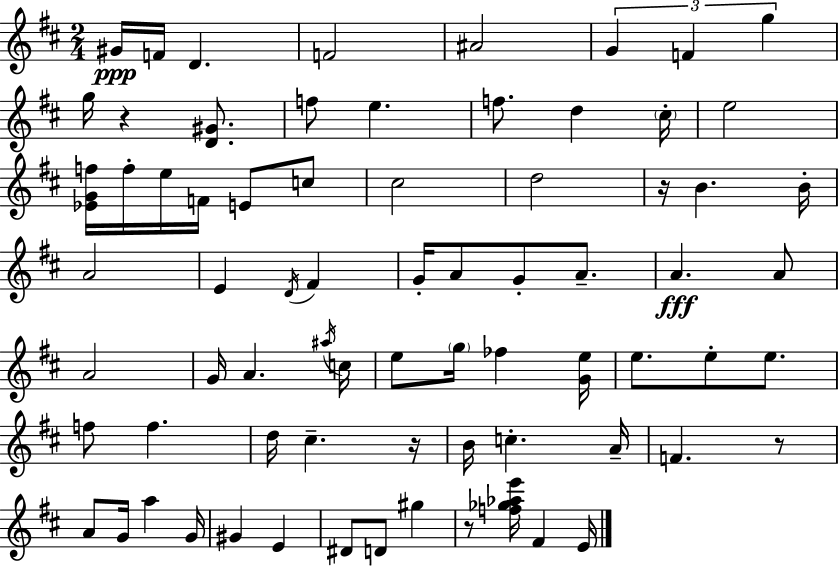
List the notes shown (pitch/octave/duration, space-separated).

G#4/s F4/s D4/q. F4/h A#4/h 3(G4/q F4/q G5/q) G5/s R/q [D4,G#4]/e. F5/e E5/q. F5/e. D5/q C#5/s E5/h [Eb4,G4,F5]/s F5/s E5/s F4/s E4/e C5/e C#5/h D5/h R/s B4/q. B4/s A4/h E4/q {D4/s} F#4/q G4/s A4/e G4/e A4/e. A4/q. A4/e A4/h G4/s A4/q. {A#5/s} C5/s E5/e G5/s Fb5/q [G4,E5]/s E5/e. E5/e E5/e. F5/e F5/q. D5/s C#5/q. R/s B4/s C5/q. A4/s F4/q. R/e A4/e G4/s A5/q G4/s G#4/q E4/q D#4/e D4/e G#5/q R/e [F5,Gb5,Ab5,E6]/s F#4/q E4/s